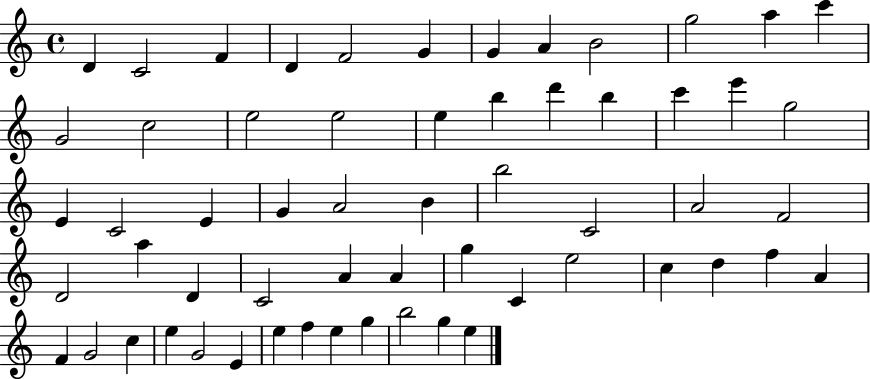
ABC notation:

X:1
T:
M:C
L:1/8
K:C
D2 C4 F2 | D2 F4 G2 | G2 A2 B4 | g4 a2 c'2 |
G4 c4 | e4 e4 | e2 b2 d'2 b2 | c'2 e'2 g4 |
E2 C4 E2 | G2 A4 B2 | b4 C4 | A4 F4 |
D4 a2 D2 | C4 A2 A2 | g2 C2 e4 | c2 d2 f2 A2 |
F2 G4 c2 | e2 G4 E2 | e2 f2 e2 g2 | b4 g2 e2 |]